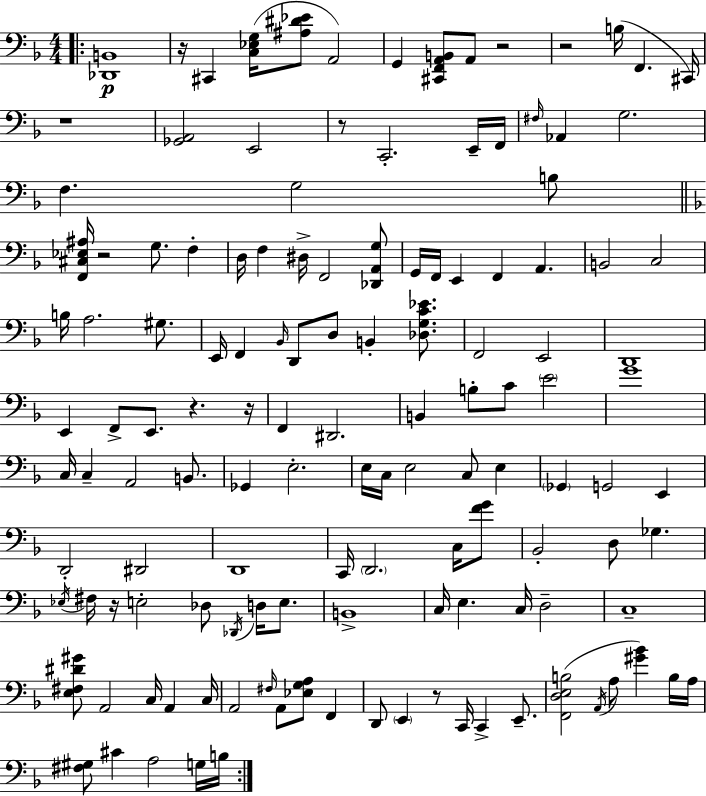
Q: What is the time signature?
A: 4/4